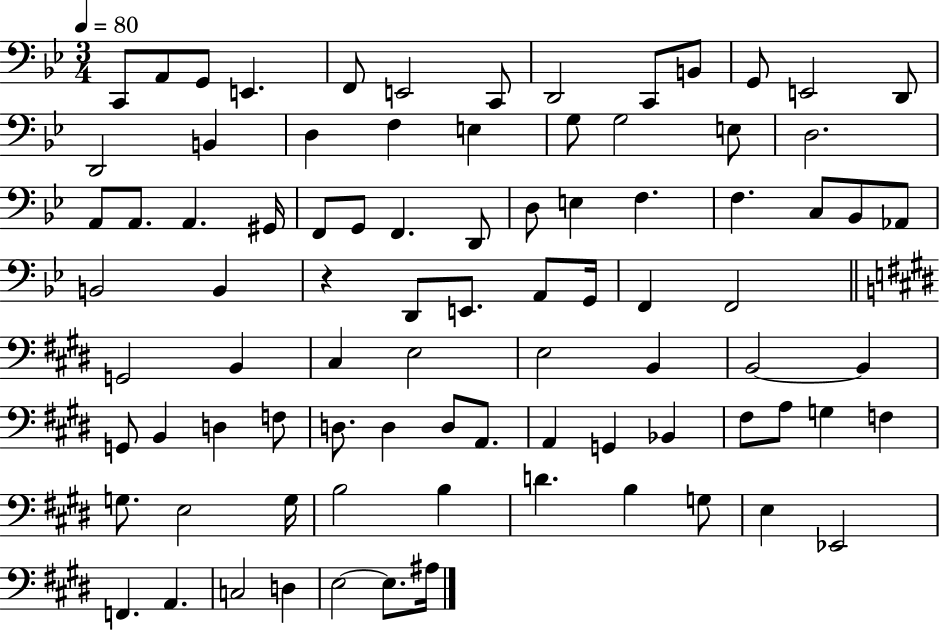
X:1
T:
M:3/4
L:1/8
Q:1/4=80
K:Bb clef=bass
C,, A,, G,, =E,,3 | F,, =E,,4 C,, | D,,4 C,, =B,, | G,, =E,,4 D,, |
D,,4 =B,,2 | D,2 F,2 =E,2 | G, G,4 =E, | D,6 |
A,, A,,3/2 A,,3 ^G,,/2 | F,, G,, F,,3 D,, | D, =E,2 F,3 | F,3 C, B,, _A,, |
=B,,4 =B,,2 | z2 D,, =E,,3/2 A,, G,,/2 | F,,2 F,,4 ||
K:E clef=bass
=G,,4 B,,2 | C,2 E,4 | E,4 B,,2 | B,,4- B,,2 |
=G,, B,,2 =D,2 =F, | =D,3/2 =D,2 =D, A,,3/2 | A,,2 =G,,2 _B,,2 | F, A, =G,2 =F,2 |
=G,3/2 E,4 =G,/2 | B,4 B,2 | =D3 B,2 =G, | E,2 _E,,4 |
=F,,3 A,,3 | =C,4 =D,2 | E,4- E,3/2 ^A,/2 |]